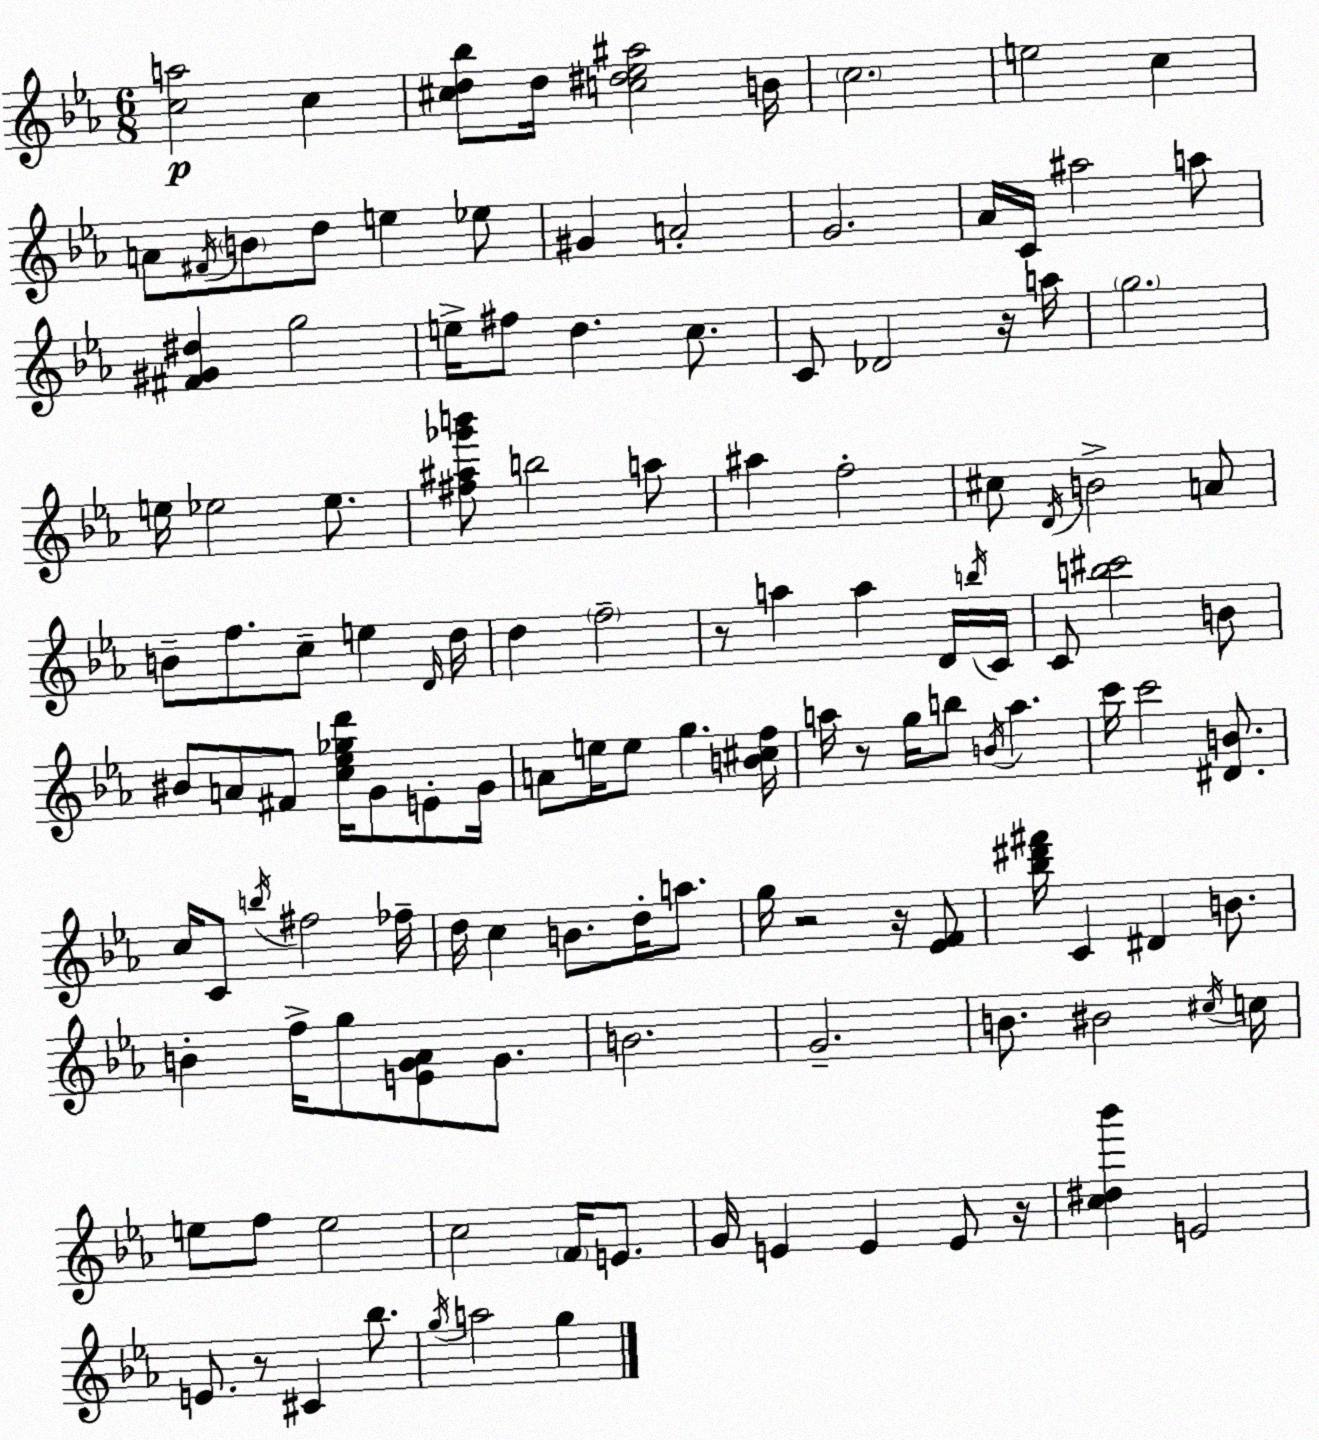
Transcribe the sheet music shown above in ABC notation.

X:1
T:
M:6/8
L:1/8
K:Cm
!p![c=a]4 c2 | [^cdb] d/2 [=c^de^a]4 =B/2 | c6 | =e4 c2 |
=A {/^F/2} =B d =e2 _e | ^G2 .=A4 | G6 | A/2 C/2 ^a4 =a |
[^F^G^d]2 =g4 | !accent!=e/2 ^f d3 c3/2 | C _D4 z/2 =a/2 | g6 |
=e/2 _e4 _e3/2 | [^f^a_g'=b'] =b4 =a | ^a2 .f4 | ^c {/D/2} !accent!=B4 =A |
!tenuto!=B f3/2 !tenuto!c =e2 {D/2} d/2 | d2 !tenuto!f4 | z =a2 =a2 D/2 {/=b/2} C/2 | C [=b^c']4 =B |
^B =A ^F [ce_gd']/2 =G .=E =G/2 | =A =e/2 =e g3 [=B^cf]/2 | =a/2 z g/2 =b {/=B/2} =a3 | c'/2 c'4 [^D=B]3/2 |
c/2 C {/=b/2} ^f4 !tenuto!_f/2 | d/2 c2 =B3/2 .d/2 =a3/2 | g/2 z4 z/2 [EF] | [b^d'^f']/2 C2 ^D2 =B3/2 |
.=B2 !accent!f/2 g [=EGA] G3/2 | =B6 | !tenuto!G6 | =B3/2 ^B4 {/^c/2} =c/2 |
=e f =e4 | c4 F/2 =E3/2 | G/2 =E2 =E2 =E z/2 | [c^db']2 =E4 |
=E3/2 z ^C2 b3/2 | {/g/2} =a4 g2 |]